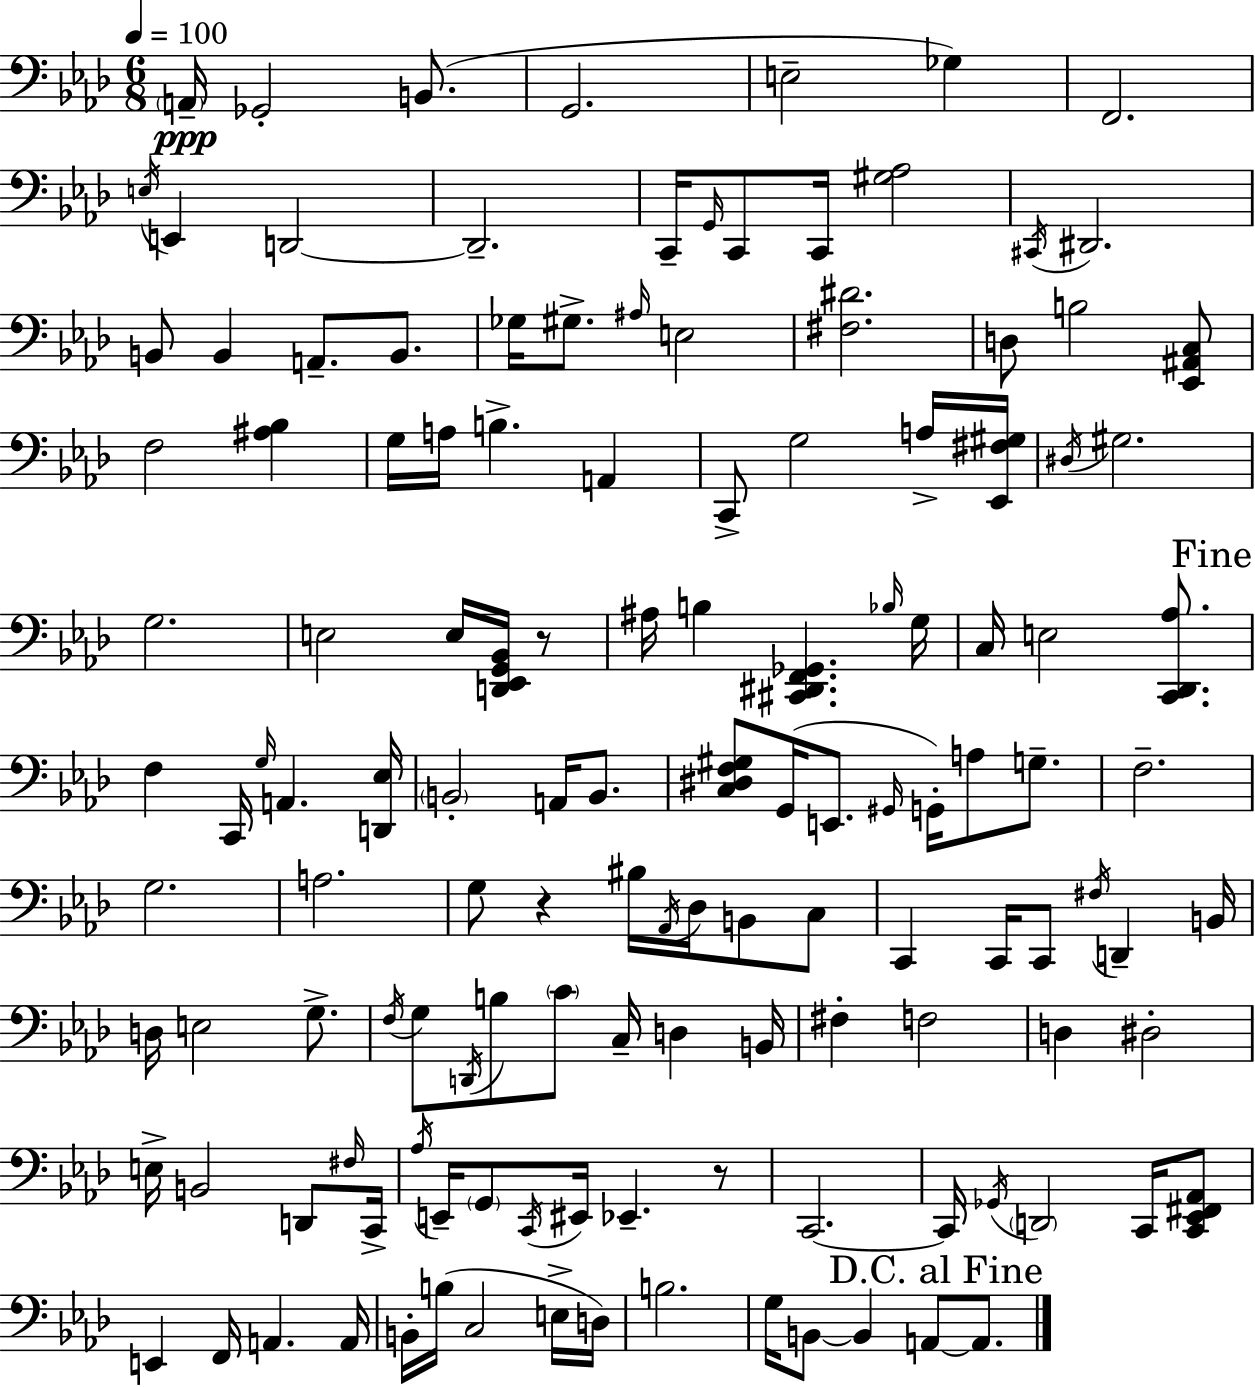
{
  \clef bass
  \numericTimeSignature
  \time 6/8
  \key f \minor
  \tempo 4 = 100
  \parenthesize a,16--\ppp ges,2-. b,8.( | g,2. | e2-- ges4) | f,2. | \break \acciaccatura { e16 } e,4 d,2~ | d,2.-- | c,16-- \grace { g,16 } c,8 c,16 <gis aes>2 | \acciaccatura { cis,16 } dis,2. | \break b,8 b,4 a,8.-- b,8. | ges16 gis8.-> \grace { ais16 } e2 | <fis dis'>2. | d8 b2 <ees, ais, c>8 | \break f2 <ais bes>4 | g16 a16 b4.-> a,4 | c,8-> g2 a16-> <ees, fis gis>16 | \acciaccatura { dis16 } gis2. | \break g2. | e2 e16 <d, ees, g, bes,>16 r8 | ais16 b4 <cis, dis, f, ges,>4. \grace { bes16 } g16 | c16 e2 <c, des, aes>8. | \break \once \override Score.RehearsalMark.break-visibility = #begin-of-line-invisible \once \override Score.RehearsalMark.self-alignment-X = #RIGHT \mark "Fine" f4 c,16 \grace { g16 } a,4. <d, ees>16 | \parenthesize b,2-. a,16 b,8. | <c dis f gis>8 g,16( e,8. \grace { gis,16 }) g,16-. a8 g8.-- | f2.-- | \break g2. | a2. | g8 r4 bis16 \acciaccatura { aes,16 } des16 b,8 c8 | c,4 c,16 c,8 \acciaccatura { fis16 } d,4-- b,16 | \break d16 e2 g8.-> | \acciaccatura { f16 } g8 \acciaccatura { d,16 } b8 \parenthesize c'8 c16-- d4 b,16 | fis4-. f2 | d4 dis2-. | \break e16-> b,2 d,8 \grace { fis16 } c,16-> | \acciaccatura { aes16 } e,16-- \parenthesize g,8 \acciaccatura { c,16 } eis,16 ees,4.-- r8 | c,2.~ | c,16 \acciaccatura { ges,16 } \parenthesize d,2 c,16 <c, ees, fis, aes,>8 | \break e,4 f,16 a,4. a,16 | b,16-. b16( c2 e16-> d16) | b2. | g16 b,8~ b,4 a,8~ a,8. | \break \once \override Score.RehearsalMark.break-visibility = #begin-of-line-invisible \once \override Score.RehearsalMark.self-alignment-X = #RIGHT \mark "D.C. al Fine" \bar "|."
}